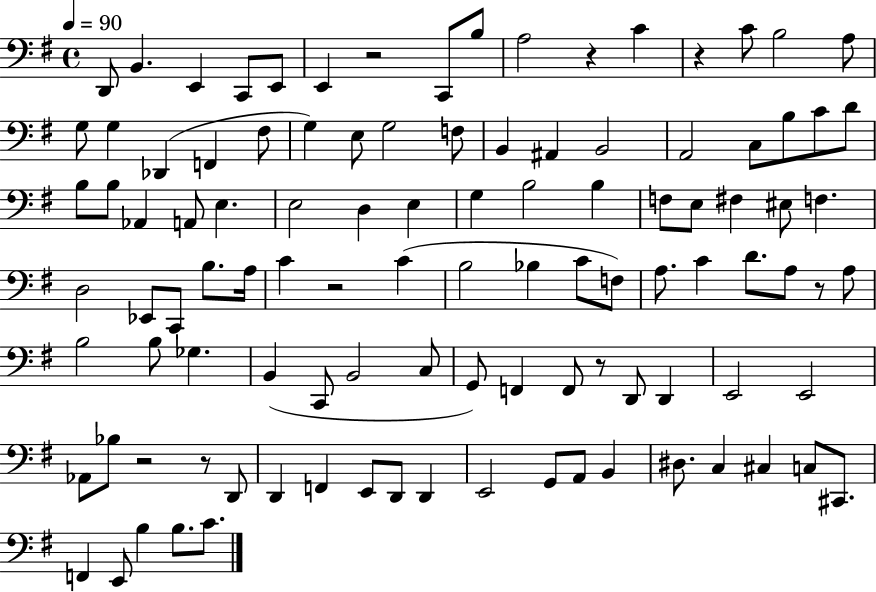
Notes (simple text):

D2/e B2/q. E2/q C2/e E2/e E2/q R/h C2/e B3/e A3/h R/q C4/q R/q C4/e B3/h A3/e G3/e G3/q Db2/q F2/q F#3/e G3/q E3/e G3/h F3/e B2/q A#2/q B2/h A2/h C3/e B3/e C4/e D4/e B3/e B3/e Ab2/q A2/e E3/q. E3/h D3/q E3/q G3/q B3/h B3/q F3/e E3/e F#3/q E#3/e F3/q. D3/h Eb2/e C2/e B3/e. A3/s C4/q R/h C4/q B3/h Bb3/q C4/e F3/e A3/e. C4/q D4/e. A3/e R/e A3/e B3/h B3/e Gb3/q. B2/q C2/e B2/h C3/e G2/e F2/q F2/e R/e D2/e D2/q E2/h E2/h Ab2/e Bb3/e R/h R/e D2/e D2/q F2/q E2/e D2/e D2/q E2/h G2/e A2/e B2/q D#3/e. C3/q C#3/q C3/e C#2/e. F2/q E2/e B3/q B3/e. C4/e.